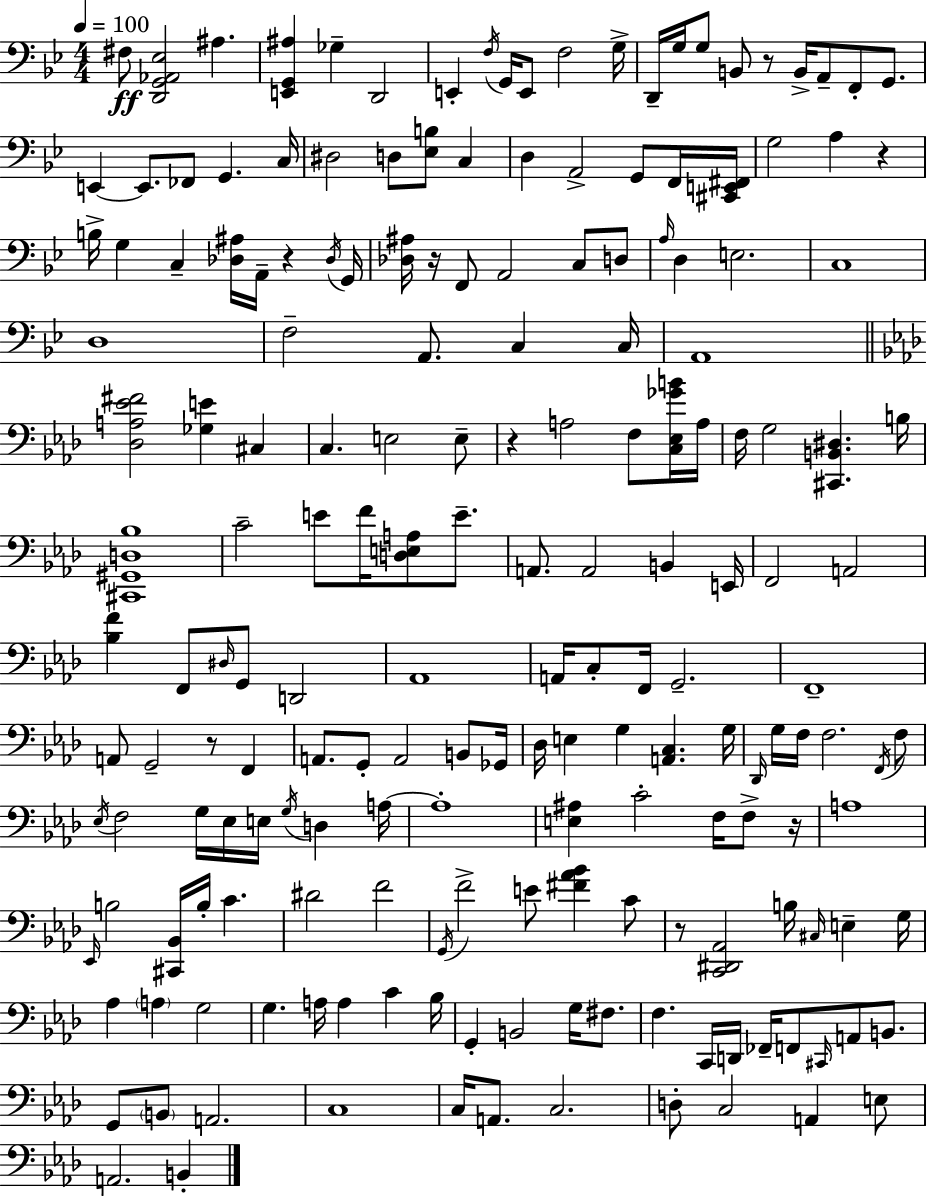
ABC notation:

X:1
T:
M:4/4
L:1/8
Q:1/4=100
K:Bb clef=bass
!ff!^F, [D,,G,,_A,,E,]4 ^A,3 | [=E,,G,,^A,]2 !tenuto!_G,2 D,,4 | .=E,,2 {/F,/2} G,,/2 =E,, F,4 !accent!G,/2 | !tenuto!D,,/2 G,/2 G, =B,, z !accent!=B,,/2 !tenuto!A,, .F,, G,,3/2 |
=E,,2- =E,,3/2 _F,, G,,3 C,/2 | ^D,4 =D, [E,=B,] C,2 | D,2 !accent!A,,4 G,, F,,/2 [^C,,=E,,^F,,]/2 | G,4 A,2 z2 |
!accent!=B,/2 G,2 !tenuto!C,2 [_D,^A,]/2 !tenuto!=A,,/2 z2 {/_D,/2} G,,/2 | [_D,^A,]/2 z/2 F,, =A,,4 C, =D, | {A,/2} D,2 =E,6 | C,8 |
D,8 | !tenuto!F,4 A,,3/2 C,2 C,/2 | A,,8 ||
K:Fm clef=bass
[D,=A,E^F]4 [_G,=E]2 ^C,2 | C,3 =E,4 !tenuto!=E, | z2 =A,4 F, [C,E,_G=B]/2 =A,/2 | F,/2 G,4 [^C,,=B,,^D,]3 =B,/2 |
[^C,,^G,,=D,B,]8 | !tenuto!C4 =E F/2 [=D,=E,=A,] !tenuto!=E3/2 | =A,,3/2 =A,,4 =B,,2 =E,,/2 | F,,4 =A,,4 |
[B,F]2 F,, {^D,/2} G,, =D,,4 | A,,8 | =A,,/2 .C, F,,/2 !tenuto!G,,6 | !tenuto!F,,8 |
=A,, !tenuto!G,,4 z F,,2 | =A,,3/2 .G,, =A,,4 =B,, _G,,/2 | D,/2 =E,2 G,2 [=A,,C,]3 G,/2 | {D,,/2} G,/2 F,/2 F,6 {/F,,/2} F, |
{/E,/2} F,4 G,/2 E,/2 =E,/2 {/G,/2} =D,2 =A,/2- | .=A,8 | [=E,^A,]2 .C4 F,/2 !accent!F, z/2 | =A,8 |
{E,,/2} =B,4 [^C,,_B,,]/2 .=B,/2 =C3 | ^D4 F4 | {/G,,/2} !accent!F4 =E [^FAB]2 C | z [C,,^D,,A,,]4 =B,/2 {^C,/2} !tenuto!=E,2 G,/2 |
A,2 =A,2 G,4 | G,3 =A,/2 =A,2 C2 B,/2 | .G,,2 =B,,4 G,/2 ^F,3/2 | F,3 C,,/2 =D,,/2 !tenuto!_F,,/2 =F,, {^C,,/2} =A,, =B,,3/2 |
G,, =B,, =A,,6 | C,8 | C,/2 =A,,3/2 C,6 | .=D, C,4 =A,,2 =E, |
=A,,6 .=B,,2 |]